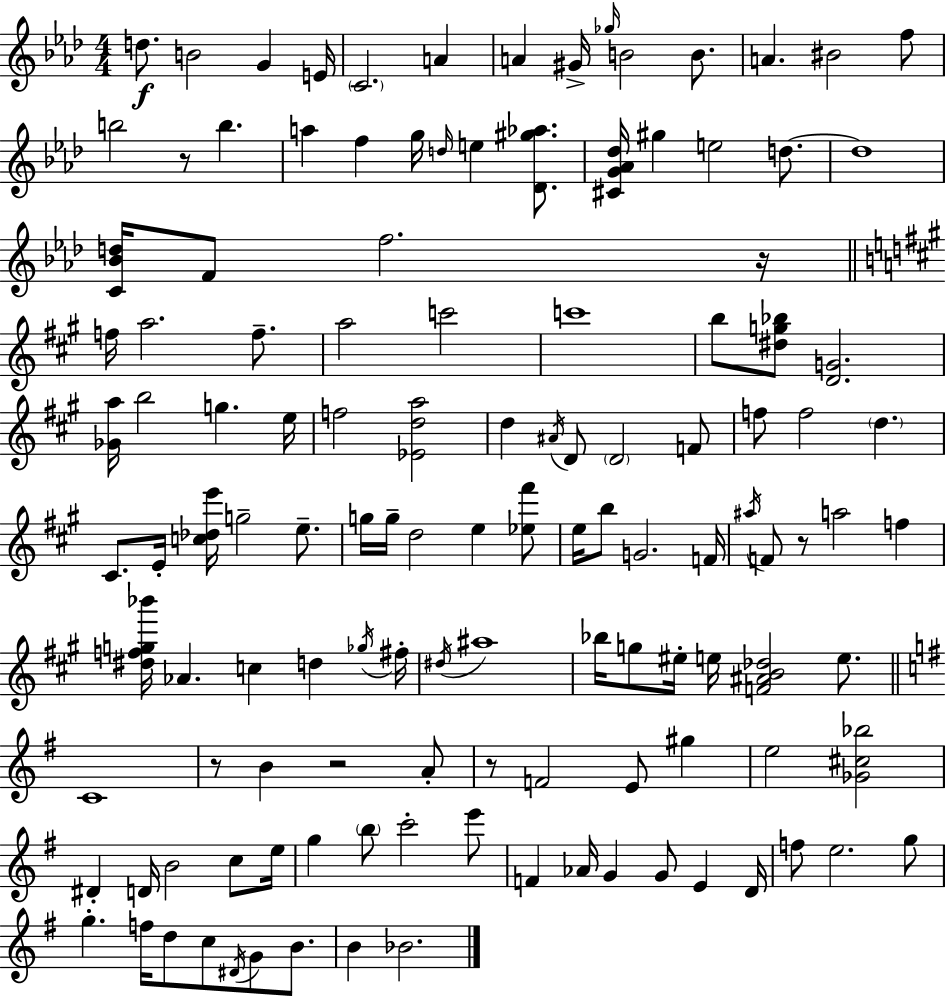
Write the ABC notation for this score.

X:1
T:
M:4/4
L:1/8
K:Fm
!f!=d3/2 =B4 G2 =E/2 | C6 =A2 | =A2 !accent!^G/2 {_g/2} =B4 =B3/2 | =A3 ^B4 f |
=b4 z =b3 | =a2 f2 g/2 {=d/2} =e2 [_D^g_a]3/2 | [^CGAd]/2 ^g2 =e4 =d3/2- | =d8 |
[CB=d]/2 F f6 z/2 ||
K:A
=f/2 a6 !tenuto!=f3/2 | a4 =c'4 | =c'8 | b [^d=g_b] [=D=G]6 |
[_Ga]/2 b4 =g3 e/2 | =f4 [_Eda]4 | d2 {/^A/2} D D4 =F | =f =f4 d3 |
C3/2 .E/2 [=c_de']/2 !tenuto!=g4 !tenuto!e3/2 | =g/2 !tenuto!=g/2 d4 e2 [_ef'] | e/2 b =G6 =F/2 | {/^a/2} =F z =a4 =f2 |
[^d=f=g_b']/2 _A3 =c2 =d2 {/_g/2} .^f/2 | {/^d/2} ^a8 | _b/2 =g .^e/2 =e/2 [=F^A=B_d]4 =e3/2 ||
K:Em
C8 | z B2 z4 .A | z =F4 E ^g2 | e4 [_G^c_b]4 |
.^D2 =D/2 B4 c e/2 | g2 b .c'4 e' | =F2 _A/2 G2 G E2 D/2 | =f e6 g |
.g3 =f/2 d c {/^D/2} G B3/2 | B2 _B6 |]